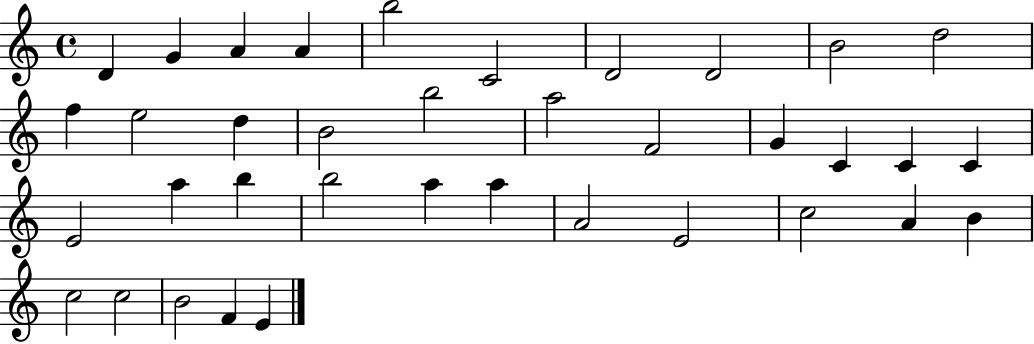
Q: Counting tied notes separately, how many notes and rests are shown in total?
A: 37